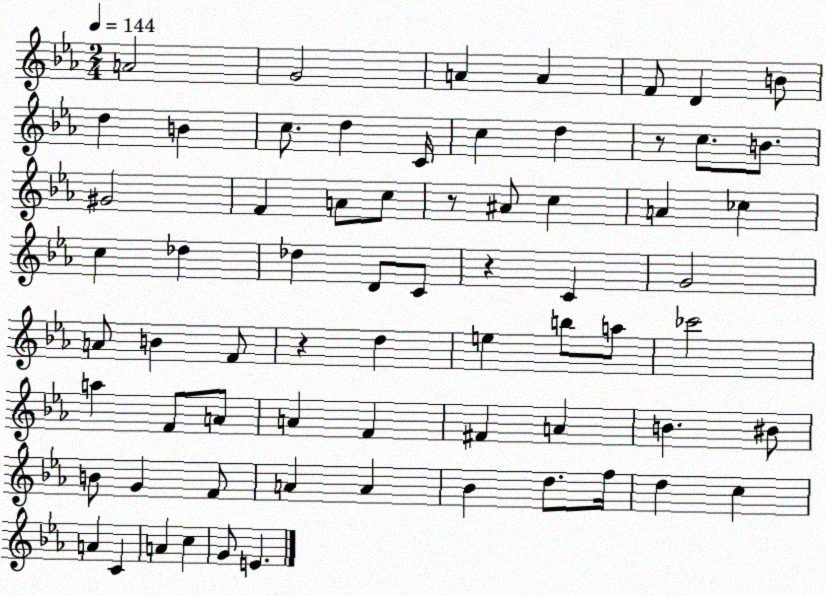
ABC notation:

X:1
T:
M:2/4
L:1/8
Q:1/4=144
K:Eb
=A4 | G4 | =A2 =A2 | F D2 =B |
d2 =B2 | c3/2 d2 C/2 | c2 d2 | z c3/2 =B3/2 |
^G4 | F2 =A c | z ^A c2 | =A2 _c2 |
c2 _d2 | _d2 =D C | z2 C2 | G4 |
=A =B2 F | z2 d2 | =e2 =b =a | _c'4 |
=a2 F =A | =A2 F2 | ^F2 =A2 | =B3 ^B |
=B G2 F | =A2 =A2 | B2 d3/2 f/2 | d2 c2 |
=A2 C2 | =A2 c2 | G =E3 |]